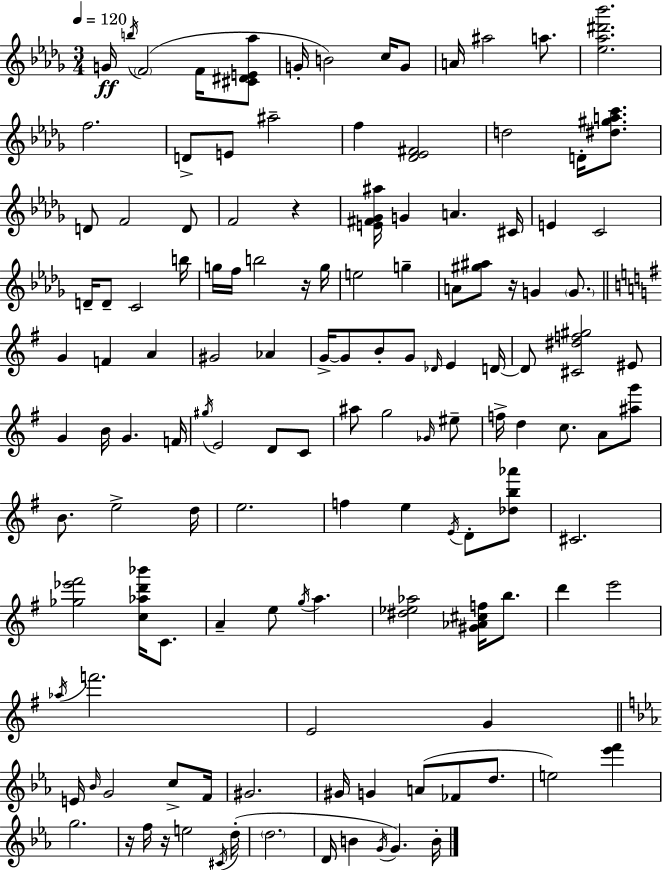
G4/s {B5/s} F4/h F4/s [C#4,D#4,E4,Ab5]/e G4/s B4/h C5/s G4/e A4/s A#5/h A5/e. [Eb5,Ab5,D#6,Bb6]/h. F5/h. D4/e E4/e A#5/h F5/q [Db4,Eb4,F#4]/h D5/h D4/s [D#5,G#5,A5,C6]/e. D4/e F4/h D4/e F4/h R/q [E4,F#4,Gb4,A#5]/s G4/q A4/q. C#4/s E4/q C4/h D4/s D4/e C4/h B5/s G5/s F5/s B5/h R/s G5/s E5/h G5/q A4/e [G#5,A#5]/e R/s G4/q G4/e. G4/q F4/q A4/q G#4/h Ab4/q G4/s G4/e B4/e G4/e {Db4/s} E4/q D4/s D4/e [C#4,D#5,F5,G#5]/h E#4/e G4/q B4/s G4/q. F4/s {G#5/s} E4/h D4/e C4/e A#5/e G5/h {Gb4/s} E#5/e F5/s D5/q C5/e. A4/e [A#5,G6]/e B4/e. E5/h D5/s E5/h. F5/q E5/q {E4/s} D4/e [Db5,B5,Ab6]/e C#4/h. [Gb5,Eb6,F#6]/h [C5,Ab5,D6,Bb6]/s C4/e. A4/q E5/e {G5/s} A5/q. [D#5,Eb5,Ab5]/h [G#4,Ab4,C#5,F5]/s B5/e. D6/q E6/h {Ab5/s} F6/h. E4/h G4/q E4/s {Bb4/s} G4/h C5/e F4/s G#4/h. G#4/s G4/q A4/e Fb4/e D5/e. E5/h [Eb6,F6]/q G5/h. R/s F5/s R/s E5/h {C#4/s} D5/s D5/h. D4/s B4/q {G4/s} G4/q. B4/s